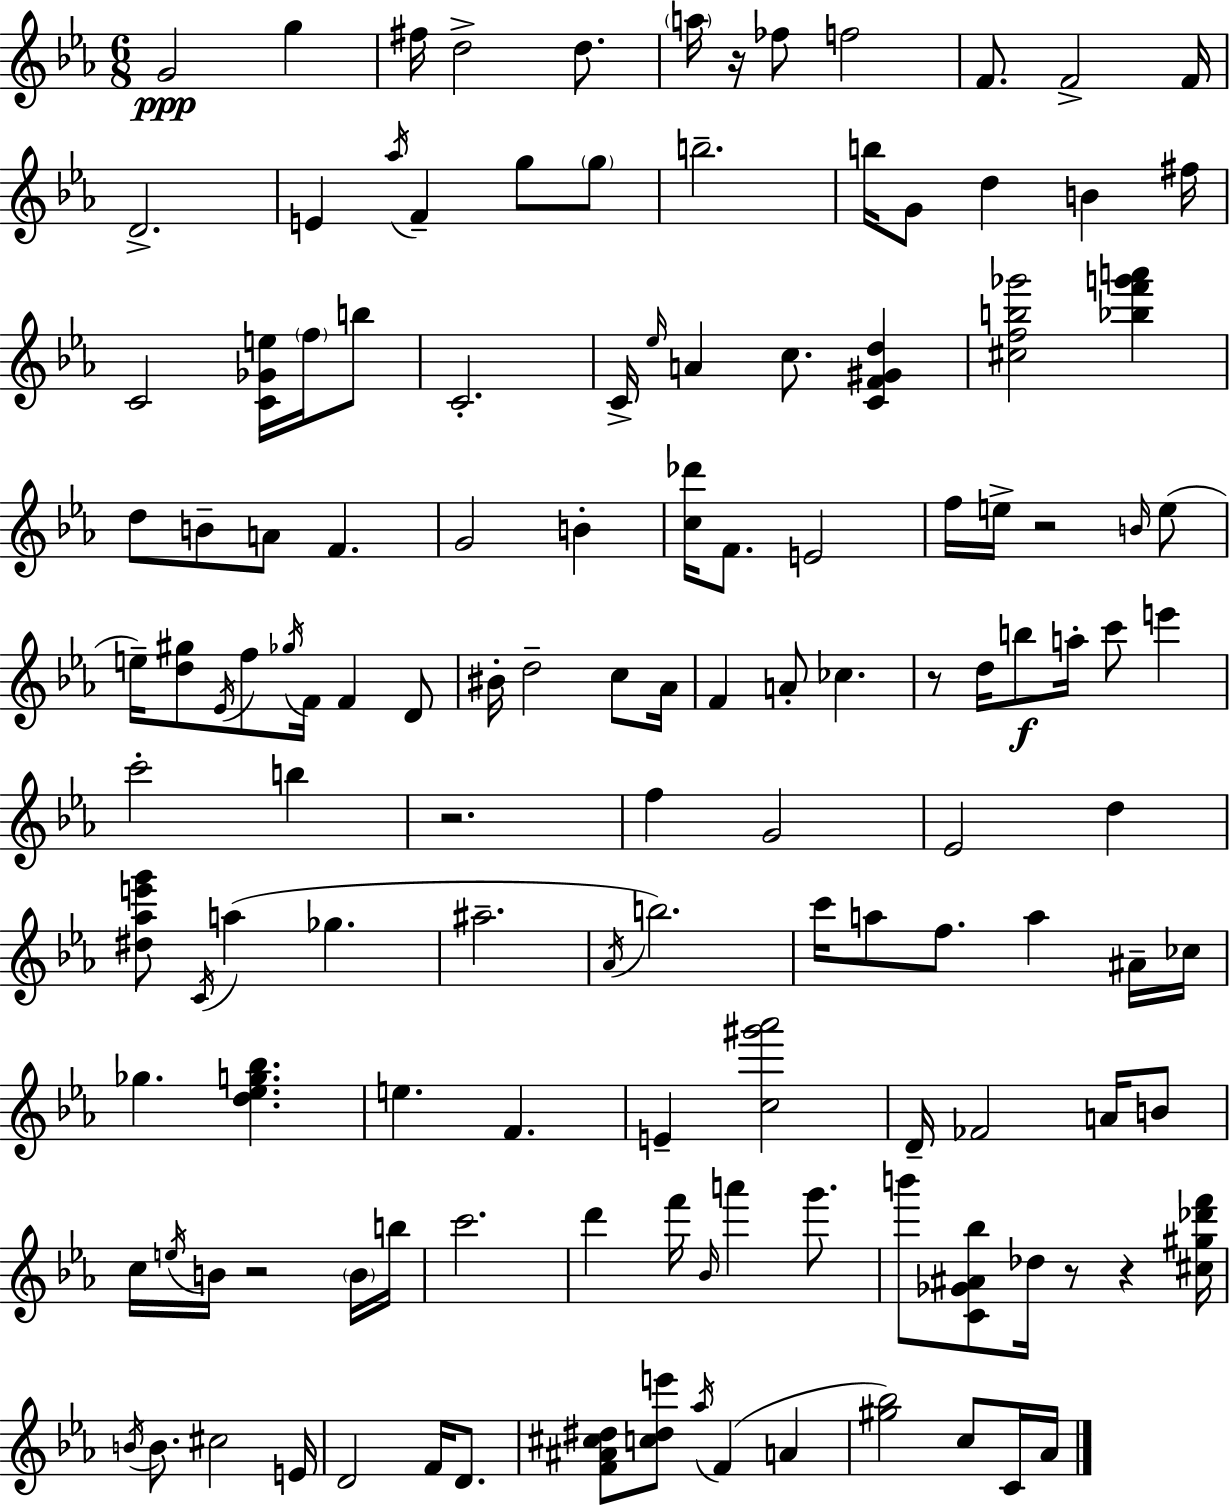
G4/h G5/q F#5/s D5/h D5/e. A5/s R/s Fb5/e F5/h F4/e. F4/h F4/s D4/h. E4/q {Ab5/s} F4/q G5/e G5/e B5/h. B5/s G4/e D5/q B4/q F#5/s C4/h [C4,Gb4,E5]/s F5/s B5/e C4/h. C4/s {Eb5/s} A4/q C5/e. [C4,F4,G#4,D5]/q [C#5,F5,B5,Gb6]/h [Bb5,F6,G6,A6]/q D5/e B4/e A4/e F4/q. G4/h B4/q [C5,Db6]/s F4/e. E4/h F5/s E5/s R/h {B4/s} E5/e E5/s [D5,G#5]/e {Eb4/s} F5/e {Gb5/s} F4/s F4/q D4/e B#4/s D5/h C5/e Ab4/s F4/q A4/e Cb5/q. R/e D5/s B5/e A5/s C6/e E6/q C6/h B5/q R/h. F5/q G4/h Eb4/h D5/q [D#5,Ab5,E6,G6]/e {C4/s} A5/q Gb5/q. A#5/h. {Ab4/s} B5/h. C6/s A5/e F5/e. A5/q A#4/s Cb5/s Gb5/q. [D5,Eb5,G5,Bb5]/q. E5/q. F4/q. E4/q [C5,G#6,Ab6]/h D4/s Fb4/h A4/s B4/e C5/s {E5/s} B4/s R/h B4/s B5/s C6/h. D6/q F6/s {Bb4/s} A6/q G6/e. B6/e [C4,Gb4,A#4,Bb5]/e Db5/s R/e R/q [C#5,G#5,Db6,F6]/s {B4/s} B4/e. C#5/h E4/s D4/h F4/s D4/e. [F4,A#4,C#5,D#5]/e [C5,D#5,E6]/e {Ab5/s} F4/q A4/q [G#5,Bb5]/h C5/e C4/s Ab4/s